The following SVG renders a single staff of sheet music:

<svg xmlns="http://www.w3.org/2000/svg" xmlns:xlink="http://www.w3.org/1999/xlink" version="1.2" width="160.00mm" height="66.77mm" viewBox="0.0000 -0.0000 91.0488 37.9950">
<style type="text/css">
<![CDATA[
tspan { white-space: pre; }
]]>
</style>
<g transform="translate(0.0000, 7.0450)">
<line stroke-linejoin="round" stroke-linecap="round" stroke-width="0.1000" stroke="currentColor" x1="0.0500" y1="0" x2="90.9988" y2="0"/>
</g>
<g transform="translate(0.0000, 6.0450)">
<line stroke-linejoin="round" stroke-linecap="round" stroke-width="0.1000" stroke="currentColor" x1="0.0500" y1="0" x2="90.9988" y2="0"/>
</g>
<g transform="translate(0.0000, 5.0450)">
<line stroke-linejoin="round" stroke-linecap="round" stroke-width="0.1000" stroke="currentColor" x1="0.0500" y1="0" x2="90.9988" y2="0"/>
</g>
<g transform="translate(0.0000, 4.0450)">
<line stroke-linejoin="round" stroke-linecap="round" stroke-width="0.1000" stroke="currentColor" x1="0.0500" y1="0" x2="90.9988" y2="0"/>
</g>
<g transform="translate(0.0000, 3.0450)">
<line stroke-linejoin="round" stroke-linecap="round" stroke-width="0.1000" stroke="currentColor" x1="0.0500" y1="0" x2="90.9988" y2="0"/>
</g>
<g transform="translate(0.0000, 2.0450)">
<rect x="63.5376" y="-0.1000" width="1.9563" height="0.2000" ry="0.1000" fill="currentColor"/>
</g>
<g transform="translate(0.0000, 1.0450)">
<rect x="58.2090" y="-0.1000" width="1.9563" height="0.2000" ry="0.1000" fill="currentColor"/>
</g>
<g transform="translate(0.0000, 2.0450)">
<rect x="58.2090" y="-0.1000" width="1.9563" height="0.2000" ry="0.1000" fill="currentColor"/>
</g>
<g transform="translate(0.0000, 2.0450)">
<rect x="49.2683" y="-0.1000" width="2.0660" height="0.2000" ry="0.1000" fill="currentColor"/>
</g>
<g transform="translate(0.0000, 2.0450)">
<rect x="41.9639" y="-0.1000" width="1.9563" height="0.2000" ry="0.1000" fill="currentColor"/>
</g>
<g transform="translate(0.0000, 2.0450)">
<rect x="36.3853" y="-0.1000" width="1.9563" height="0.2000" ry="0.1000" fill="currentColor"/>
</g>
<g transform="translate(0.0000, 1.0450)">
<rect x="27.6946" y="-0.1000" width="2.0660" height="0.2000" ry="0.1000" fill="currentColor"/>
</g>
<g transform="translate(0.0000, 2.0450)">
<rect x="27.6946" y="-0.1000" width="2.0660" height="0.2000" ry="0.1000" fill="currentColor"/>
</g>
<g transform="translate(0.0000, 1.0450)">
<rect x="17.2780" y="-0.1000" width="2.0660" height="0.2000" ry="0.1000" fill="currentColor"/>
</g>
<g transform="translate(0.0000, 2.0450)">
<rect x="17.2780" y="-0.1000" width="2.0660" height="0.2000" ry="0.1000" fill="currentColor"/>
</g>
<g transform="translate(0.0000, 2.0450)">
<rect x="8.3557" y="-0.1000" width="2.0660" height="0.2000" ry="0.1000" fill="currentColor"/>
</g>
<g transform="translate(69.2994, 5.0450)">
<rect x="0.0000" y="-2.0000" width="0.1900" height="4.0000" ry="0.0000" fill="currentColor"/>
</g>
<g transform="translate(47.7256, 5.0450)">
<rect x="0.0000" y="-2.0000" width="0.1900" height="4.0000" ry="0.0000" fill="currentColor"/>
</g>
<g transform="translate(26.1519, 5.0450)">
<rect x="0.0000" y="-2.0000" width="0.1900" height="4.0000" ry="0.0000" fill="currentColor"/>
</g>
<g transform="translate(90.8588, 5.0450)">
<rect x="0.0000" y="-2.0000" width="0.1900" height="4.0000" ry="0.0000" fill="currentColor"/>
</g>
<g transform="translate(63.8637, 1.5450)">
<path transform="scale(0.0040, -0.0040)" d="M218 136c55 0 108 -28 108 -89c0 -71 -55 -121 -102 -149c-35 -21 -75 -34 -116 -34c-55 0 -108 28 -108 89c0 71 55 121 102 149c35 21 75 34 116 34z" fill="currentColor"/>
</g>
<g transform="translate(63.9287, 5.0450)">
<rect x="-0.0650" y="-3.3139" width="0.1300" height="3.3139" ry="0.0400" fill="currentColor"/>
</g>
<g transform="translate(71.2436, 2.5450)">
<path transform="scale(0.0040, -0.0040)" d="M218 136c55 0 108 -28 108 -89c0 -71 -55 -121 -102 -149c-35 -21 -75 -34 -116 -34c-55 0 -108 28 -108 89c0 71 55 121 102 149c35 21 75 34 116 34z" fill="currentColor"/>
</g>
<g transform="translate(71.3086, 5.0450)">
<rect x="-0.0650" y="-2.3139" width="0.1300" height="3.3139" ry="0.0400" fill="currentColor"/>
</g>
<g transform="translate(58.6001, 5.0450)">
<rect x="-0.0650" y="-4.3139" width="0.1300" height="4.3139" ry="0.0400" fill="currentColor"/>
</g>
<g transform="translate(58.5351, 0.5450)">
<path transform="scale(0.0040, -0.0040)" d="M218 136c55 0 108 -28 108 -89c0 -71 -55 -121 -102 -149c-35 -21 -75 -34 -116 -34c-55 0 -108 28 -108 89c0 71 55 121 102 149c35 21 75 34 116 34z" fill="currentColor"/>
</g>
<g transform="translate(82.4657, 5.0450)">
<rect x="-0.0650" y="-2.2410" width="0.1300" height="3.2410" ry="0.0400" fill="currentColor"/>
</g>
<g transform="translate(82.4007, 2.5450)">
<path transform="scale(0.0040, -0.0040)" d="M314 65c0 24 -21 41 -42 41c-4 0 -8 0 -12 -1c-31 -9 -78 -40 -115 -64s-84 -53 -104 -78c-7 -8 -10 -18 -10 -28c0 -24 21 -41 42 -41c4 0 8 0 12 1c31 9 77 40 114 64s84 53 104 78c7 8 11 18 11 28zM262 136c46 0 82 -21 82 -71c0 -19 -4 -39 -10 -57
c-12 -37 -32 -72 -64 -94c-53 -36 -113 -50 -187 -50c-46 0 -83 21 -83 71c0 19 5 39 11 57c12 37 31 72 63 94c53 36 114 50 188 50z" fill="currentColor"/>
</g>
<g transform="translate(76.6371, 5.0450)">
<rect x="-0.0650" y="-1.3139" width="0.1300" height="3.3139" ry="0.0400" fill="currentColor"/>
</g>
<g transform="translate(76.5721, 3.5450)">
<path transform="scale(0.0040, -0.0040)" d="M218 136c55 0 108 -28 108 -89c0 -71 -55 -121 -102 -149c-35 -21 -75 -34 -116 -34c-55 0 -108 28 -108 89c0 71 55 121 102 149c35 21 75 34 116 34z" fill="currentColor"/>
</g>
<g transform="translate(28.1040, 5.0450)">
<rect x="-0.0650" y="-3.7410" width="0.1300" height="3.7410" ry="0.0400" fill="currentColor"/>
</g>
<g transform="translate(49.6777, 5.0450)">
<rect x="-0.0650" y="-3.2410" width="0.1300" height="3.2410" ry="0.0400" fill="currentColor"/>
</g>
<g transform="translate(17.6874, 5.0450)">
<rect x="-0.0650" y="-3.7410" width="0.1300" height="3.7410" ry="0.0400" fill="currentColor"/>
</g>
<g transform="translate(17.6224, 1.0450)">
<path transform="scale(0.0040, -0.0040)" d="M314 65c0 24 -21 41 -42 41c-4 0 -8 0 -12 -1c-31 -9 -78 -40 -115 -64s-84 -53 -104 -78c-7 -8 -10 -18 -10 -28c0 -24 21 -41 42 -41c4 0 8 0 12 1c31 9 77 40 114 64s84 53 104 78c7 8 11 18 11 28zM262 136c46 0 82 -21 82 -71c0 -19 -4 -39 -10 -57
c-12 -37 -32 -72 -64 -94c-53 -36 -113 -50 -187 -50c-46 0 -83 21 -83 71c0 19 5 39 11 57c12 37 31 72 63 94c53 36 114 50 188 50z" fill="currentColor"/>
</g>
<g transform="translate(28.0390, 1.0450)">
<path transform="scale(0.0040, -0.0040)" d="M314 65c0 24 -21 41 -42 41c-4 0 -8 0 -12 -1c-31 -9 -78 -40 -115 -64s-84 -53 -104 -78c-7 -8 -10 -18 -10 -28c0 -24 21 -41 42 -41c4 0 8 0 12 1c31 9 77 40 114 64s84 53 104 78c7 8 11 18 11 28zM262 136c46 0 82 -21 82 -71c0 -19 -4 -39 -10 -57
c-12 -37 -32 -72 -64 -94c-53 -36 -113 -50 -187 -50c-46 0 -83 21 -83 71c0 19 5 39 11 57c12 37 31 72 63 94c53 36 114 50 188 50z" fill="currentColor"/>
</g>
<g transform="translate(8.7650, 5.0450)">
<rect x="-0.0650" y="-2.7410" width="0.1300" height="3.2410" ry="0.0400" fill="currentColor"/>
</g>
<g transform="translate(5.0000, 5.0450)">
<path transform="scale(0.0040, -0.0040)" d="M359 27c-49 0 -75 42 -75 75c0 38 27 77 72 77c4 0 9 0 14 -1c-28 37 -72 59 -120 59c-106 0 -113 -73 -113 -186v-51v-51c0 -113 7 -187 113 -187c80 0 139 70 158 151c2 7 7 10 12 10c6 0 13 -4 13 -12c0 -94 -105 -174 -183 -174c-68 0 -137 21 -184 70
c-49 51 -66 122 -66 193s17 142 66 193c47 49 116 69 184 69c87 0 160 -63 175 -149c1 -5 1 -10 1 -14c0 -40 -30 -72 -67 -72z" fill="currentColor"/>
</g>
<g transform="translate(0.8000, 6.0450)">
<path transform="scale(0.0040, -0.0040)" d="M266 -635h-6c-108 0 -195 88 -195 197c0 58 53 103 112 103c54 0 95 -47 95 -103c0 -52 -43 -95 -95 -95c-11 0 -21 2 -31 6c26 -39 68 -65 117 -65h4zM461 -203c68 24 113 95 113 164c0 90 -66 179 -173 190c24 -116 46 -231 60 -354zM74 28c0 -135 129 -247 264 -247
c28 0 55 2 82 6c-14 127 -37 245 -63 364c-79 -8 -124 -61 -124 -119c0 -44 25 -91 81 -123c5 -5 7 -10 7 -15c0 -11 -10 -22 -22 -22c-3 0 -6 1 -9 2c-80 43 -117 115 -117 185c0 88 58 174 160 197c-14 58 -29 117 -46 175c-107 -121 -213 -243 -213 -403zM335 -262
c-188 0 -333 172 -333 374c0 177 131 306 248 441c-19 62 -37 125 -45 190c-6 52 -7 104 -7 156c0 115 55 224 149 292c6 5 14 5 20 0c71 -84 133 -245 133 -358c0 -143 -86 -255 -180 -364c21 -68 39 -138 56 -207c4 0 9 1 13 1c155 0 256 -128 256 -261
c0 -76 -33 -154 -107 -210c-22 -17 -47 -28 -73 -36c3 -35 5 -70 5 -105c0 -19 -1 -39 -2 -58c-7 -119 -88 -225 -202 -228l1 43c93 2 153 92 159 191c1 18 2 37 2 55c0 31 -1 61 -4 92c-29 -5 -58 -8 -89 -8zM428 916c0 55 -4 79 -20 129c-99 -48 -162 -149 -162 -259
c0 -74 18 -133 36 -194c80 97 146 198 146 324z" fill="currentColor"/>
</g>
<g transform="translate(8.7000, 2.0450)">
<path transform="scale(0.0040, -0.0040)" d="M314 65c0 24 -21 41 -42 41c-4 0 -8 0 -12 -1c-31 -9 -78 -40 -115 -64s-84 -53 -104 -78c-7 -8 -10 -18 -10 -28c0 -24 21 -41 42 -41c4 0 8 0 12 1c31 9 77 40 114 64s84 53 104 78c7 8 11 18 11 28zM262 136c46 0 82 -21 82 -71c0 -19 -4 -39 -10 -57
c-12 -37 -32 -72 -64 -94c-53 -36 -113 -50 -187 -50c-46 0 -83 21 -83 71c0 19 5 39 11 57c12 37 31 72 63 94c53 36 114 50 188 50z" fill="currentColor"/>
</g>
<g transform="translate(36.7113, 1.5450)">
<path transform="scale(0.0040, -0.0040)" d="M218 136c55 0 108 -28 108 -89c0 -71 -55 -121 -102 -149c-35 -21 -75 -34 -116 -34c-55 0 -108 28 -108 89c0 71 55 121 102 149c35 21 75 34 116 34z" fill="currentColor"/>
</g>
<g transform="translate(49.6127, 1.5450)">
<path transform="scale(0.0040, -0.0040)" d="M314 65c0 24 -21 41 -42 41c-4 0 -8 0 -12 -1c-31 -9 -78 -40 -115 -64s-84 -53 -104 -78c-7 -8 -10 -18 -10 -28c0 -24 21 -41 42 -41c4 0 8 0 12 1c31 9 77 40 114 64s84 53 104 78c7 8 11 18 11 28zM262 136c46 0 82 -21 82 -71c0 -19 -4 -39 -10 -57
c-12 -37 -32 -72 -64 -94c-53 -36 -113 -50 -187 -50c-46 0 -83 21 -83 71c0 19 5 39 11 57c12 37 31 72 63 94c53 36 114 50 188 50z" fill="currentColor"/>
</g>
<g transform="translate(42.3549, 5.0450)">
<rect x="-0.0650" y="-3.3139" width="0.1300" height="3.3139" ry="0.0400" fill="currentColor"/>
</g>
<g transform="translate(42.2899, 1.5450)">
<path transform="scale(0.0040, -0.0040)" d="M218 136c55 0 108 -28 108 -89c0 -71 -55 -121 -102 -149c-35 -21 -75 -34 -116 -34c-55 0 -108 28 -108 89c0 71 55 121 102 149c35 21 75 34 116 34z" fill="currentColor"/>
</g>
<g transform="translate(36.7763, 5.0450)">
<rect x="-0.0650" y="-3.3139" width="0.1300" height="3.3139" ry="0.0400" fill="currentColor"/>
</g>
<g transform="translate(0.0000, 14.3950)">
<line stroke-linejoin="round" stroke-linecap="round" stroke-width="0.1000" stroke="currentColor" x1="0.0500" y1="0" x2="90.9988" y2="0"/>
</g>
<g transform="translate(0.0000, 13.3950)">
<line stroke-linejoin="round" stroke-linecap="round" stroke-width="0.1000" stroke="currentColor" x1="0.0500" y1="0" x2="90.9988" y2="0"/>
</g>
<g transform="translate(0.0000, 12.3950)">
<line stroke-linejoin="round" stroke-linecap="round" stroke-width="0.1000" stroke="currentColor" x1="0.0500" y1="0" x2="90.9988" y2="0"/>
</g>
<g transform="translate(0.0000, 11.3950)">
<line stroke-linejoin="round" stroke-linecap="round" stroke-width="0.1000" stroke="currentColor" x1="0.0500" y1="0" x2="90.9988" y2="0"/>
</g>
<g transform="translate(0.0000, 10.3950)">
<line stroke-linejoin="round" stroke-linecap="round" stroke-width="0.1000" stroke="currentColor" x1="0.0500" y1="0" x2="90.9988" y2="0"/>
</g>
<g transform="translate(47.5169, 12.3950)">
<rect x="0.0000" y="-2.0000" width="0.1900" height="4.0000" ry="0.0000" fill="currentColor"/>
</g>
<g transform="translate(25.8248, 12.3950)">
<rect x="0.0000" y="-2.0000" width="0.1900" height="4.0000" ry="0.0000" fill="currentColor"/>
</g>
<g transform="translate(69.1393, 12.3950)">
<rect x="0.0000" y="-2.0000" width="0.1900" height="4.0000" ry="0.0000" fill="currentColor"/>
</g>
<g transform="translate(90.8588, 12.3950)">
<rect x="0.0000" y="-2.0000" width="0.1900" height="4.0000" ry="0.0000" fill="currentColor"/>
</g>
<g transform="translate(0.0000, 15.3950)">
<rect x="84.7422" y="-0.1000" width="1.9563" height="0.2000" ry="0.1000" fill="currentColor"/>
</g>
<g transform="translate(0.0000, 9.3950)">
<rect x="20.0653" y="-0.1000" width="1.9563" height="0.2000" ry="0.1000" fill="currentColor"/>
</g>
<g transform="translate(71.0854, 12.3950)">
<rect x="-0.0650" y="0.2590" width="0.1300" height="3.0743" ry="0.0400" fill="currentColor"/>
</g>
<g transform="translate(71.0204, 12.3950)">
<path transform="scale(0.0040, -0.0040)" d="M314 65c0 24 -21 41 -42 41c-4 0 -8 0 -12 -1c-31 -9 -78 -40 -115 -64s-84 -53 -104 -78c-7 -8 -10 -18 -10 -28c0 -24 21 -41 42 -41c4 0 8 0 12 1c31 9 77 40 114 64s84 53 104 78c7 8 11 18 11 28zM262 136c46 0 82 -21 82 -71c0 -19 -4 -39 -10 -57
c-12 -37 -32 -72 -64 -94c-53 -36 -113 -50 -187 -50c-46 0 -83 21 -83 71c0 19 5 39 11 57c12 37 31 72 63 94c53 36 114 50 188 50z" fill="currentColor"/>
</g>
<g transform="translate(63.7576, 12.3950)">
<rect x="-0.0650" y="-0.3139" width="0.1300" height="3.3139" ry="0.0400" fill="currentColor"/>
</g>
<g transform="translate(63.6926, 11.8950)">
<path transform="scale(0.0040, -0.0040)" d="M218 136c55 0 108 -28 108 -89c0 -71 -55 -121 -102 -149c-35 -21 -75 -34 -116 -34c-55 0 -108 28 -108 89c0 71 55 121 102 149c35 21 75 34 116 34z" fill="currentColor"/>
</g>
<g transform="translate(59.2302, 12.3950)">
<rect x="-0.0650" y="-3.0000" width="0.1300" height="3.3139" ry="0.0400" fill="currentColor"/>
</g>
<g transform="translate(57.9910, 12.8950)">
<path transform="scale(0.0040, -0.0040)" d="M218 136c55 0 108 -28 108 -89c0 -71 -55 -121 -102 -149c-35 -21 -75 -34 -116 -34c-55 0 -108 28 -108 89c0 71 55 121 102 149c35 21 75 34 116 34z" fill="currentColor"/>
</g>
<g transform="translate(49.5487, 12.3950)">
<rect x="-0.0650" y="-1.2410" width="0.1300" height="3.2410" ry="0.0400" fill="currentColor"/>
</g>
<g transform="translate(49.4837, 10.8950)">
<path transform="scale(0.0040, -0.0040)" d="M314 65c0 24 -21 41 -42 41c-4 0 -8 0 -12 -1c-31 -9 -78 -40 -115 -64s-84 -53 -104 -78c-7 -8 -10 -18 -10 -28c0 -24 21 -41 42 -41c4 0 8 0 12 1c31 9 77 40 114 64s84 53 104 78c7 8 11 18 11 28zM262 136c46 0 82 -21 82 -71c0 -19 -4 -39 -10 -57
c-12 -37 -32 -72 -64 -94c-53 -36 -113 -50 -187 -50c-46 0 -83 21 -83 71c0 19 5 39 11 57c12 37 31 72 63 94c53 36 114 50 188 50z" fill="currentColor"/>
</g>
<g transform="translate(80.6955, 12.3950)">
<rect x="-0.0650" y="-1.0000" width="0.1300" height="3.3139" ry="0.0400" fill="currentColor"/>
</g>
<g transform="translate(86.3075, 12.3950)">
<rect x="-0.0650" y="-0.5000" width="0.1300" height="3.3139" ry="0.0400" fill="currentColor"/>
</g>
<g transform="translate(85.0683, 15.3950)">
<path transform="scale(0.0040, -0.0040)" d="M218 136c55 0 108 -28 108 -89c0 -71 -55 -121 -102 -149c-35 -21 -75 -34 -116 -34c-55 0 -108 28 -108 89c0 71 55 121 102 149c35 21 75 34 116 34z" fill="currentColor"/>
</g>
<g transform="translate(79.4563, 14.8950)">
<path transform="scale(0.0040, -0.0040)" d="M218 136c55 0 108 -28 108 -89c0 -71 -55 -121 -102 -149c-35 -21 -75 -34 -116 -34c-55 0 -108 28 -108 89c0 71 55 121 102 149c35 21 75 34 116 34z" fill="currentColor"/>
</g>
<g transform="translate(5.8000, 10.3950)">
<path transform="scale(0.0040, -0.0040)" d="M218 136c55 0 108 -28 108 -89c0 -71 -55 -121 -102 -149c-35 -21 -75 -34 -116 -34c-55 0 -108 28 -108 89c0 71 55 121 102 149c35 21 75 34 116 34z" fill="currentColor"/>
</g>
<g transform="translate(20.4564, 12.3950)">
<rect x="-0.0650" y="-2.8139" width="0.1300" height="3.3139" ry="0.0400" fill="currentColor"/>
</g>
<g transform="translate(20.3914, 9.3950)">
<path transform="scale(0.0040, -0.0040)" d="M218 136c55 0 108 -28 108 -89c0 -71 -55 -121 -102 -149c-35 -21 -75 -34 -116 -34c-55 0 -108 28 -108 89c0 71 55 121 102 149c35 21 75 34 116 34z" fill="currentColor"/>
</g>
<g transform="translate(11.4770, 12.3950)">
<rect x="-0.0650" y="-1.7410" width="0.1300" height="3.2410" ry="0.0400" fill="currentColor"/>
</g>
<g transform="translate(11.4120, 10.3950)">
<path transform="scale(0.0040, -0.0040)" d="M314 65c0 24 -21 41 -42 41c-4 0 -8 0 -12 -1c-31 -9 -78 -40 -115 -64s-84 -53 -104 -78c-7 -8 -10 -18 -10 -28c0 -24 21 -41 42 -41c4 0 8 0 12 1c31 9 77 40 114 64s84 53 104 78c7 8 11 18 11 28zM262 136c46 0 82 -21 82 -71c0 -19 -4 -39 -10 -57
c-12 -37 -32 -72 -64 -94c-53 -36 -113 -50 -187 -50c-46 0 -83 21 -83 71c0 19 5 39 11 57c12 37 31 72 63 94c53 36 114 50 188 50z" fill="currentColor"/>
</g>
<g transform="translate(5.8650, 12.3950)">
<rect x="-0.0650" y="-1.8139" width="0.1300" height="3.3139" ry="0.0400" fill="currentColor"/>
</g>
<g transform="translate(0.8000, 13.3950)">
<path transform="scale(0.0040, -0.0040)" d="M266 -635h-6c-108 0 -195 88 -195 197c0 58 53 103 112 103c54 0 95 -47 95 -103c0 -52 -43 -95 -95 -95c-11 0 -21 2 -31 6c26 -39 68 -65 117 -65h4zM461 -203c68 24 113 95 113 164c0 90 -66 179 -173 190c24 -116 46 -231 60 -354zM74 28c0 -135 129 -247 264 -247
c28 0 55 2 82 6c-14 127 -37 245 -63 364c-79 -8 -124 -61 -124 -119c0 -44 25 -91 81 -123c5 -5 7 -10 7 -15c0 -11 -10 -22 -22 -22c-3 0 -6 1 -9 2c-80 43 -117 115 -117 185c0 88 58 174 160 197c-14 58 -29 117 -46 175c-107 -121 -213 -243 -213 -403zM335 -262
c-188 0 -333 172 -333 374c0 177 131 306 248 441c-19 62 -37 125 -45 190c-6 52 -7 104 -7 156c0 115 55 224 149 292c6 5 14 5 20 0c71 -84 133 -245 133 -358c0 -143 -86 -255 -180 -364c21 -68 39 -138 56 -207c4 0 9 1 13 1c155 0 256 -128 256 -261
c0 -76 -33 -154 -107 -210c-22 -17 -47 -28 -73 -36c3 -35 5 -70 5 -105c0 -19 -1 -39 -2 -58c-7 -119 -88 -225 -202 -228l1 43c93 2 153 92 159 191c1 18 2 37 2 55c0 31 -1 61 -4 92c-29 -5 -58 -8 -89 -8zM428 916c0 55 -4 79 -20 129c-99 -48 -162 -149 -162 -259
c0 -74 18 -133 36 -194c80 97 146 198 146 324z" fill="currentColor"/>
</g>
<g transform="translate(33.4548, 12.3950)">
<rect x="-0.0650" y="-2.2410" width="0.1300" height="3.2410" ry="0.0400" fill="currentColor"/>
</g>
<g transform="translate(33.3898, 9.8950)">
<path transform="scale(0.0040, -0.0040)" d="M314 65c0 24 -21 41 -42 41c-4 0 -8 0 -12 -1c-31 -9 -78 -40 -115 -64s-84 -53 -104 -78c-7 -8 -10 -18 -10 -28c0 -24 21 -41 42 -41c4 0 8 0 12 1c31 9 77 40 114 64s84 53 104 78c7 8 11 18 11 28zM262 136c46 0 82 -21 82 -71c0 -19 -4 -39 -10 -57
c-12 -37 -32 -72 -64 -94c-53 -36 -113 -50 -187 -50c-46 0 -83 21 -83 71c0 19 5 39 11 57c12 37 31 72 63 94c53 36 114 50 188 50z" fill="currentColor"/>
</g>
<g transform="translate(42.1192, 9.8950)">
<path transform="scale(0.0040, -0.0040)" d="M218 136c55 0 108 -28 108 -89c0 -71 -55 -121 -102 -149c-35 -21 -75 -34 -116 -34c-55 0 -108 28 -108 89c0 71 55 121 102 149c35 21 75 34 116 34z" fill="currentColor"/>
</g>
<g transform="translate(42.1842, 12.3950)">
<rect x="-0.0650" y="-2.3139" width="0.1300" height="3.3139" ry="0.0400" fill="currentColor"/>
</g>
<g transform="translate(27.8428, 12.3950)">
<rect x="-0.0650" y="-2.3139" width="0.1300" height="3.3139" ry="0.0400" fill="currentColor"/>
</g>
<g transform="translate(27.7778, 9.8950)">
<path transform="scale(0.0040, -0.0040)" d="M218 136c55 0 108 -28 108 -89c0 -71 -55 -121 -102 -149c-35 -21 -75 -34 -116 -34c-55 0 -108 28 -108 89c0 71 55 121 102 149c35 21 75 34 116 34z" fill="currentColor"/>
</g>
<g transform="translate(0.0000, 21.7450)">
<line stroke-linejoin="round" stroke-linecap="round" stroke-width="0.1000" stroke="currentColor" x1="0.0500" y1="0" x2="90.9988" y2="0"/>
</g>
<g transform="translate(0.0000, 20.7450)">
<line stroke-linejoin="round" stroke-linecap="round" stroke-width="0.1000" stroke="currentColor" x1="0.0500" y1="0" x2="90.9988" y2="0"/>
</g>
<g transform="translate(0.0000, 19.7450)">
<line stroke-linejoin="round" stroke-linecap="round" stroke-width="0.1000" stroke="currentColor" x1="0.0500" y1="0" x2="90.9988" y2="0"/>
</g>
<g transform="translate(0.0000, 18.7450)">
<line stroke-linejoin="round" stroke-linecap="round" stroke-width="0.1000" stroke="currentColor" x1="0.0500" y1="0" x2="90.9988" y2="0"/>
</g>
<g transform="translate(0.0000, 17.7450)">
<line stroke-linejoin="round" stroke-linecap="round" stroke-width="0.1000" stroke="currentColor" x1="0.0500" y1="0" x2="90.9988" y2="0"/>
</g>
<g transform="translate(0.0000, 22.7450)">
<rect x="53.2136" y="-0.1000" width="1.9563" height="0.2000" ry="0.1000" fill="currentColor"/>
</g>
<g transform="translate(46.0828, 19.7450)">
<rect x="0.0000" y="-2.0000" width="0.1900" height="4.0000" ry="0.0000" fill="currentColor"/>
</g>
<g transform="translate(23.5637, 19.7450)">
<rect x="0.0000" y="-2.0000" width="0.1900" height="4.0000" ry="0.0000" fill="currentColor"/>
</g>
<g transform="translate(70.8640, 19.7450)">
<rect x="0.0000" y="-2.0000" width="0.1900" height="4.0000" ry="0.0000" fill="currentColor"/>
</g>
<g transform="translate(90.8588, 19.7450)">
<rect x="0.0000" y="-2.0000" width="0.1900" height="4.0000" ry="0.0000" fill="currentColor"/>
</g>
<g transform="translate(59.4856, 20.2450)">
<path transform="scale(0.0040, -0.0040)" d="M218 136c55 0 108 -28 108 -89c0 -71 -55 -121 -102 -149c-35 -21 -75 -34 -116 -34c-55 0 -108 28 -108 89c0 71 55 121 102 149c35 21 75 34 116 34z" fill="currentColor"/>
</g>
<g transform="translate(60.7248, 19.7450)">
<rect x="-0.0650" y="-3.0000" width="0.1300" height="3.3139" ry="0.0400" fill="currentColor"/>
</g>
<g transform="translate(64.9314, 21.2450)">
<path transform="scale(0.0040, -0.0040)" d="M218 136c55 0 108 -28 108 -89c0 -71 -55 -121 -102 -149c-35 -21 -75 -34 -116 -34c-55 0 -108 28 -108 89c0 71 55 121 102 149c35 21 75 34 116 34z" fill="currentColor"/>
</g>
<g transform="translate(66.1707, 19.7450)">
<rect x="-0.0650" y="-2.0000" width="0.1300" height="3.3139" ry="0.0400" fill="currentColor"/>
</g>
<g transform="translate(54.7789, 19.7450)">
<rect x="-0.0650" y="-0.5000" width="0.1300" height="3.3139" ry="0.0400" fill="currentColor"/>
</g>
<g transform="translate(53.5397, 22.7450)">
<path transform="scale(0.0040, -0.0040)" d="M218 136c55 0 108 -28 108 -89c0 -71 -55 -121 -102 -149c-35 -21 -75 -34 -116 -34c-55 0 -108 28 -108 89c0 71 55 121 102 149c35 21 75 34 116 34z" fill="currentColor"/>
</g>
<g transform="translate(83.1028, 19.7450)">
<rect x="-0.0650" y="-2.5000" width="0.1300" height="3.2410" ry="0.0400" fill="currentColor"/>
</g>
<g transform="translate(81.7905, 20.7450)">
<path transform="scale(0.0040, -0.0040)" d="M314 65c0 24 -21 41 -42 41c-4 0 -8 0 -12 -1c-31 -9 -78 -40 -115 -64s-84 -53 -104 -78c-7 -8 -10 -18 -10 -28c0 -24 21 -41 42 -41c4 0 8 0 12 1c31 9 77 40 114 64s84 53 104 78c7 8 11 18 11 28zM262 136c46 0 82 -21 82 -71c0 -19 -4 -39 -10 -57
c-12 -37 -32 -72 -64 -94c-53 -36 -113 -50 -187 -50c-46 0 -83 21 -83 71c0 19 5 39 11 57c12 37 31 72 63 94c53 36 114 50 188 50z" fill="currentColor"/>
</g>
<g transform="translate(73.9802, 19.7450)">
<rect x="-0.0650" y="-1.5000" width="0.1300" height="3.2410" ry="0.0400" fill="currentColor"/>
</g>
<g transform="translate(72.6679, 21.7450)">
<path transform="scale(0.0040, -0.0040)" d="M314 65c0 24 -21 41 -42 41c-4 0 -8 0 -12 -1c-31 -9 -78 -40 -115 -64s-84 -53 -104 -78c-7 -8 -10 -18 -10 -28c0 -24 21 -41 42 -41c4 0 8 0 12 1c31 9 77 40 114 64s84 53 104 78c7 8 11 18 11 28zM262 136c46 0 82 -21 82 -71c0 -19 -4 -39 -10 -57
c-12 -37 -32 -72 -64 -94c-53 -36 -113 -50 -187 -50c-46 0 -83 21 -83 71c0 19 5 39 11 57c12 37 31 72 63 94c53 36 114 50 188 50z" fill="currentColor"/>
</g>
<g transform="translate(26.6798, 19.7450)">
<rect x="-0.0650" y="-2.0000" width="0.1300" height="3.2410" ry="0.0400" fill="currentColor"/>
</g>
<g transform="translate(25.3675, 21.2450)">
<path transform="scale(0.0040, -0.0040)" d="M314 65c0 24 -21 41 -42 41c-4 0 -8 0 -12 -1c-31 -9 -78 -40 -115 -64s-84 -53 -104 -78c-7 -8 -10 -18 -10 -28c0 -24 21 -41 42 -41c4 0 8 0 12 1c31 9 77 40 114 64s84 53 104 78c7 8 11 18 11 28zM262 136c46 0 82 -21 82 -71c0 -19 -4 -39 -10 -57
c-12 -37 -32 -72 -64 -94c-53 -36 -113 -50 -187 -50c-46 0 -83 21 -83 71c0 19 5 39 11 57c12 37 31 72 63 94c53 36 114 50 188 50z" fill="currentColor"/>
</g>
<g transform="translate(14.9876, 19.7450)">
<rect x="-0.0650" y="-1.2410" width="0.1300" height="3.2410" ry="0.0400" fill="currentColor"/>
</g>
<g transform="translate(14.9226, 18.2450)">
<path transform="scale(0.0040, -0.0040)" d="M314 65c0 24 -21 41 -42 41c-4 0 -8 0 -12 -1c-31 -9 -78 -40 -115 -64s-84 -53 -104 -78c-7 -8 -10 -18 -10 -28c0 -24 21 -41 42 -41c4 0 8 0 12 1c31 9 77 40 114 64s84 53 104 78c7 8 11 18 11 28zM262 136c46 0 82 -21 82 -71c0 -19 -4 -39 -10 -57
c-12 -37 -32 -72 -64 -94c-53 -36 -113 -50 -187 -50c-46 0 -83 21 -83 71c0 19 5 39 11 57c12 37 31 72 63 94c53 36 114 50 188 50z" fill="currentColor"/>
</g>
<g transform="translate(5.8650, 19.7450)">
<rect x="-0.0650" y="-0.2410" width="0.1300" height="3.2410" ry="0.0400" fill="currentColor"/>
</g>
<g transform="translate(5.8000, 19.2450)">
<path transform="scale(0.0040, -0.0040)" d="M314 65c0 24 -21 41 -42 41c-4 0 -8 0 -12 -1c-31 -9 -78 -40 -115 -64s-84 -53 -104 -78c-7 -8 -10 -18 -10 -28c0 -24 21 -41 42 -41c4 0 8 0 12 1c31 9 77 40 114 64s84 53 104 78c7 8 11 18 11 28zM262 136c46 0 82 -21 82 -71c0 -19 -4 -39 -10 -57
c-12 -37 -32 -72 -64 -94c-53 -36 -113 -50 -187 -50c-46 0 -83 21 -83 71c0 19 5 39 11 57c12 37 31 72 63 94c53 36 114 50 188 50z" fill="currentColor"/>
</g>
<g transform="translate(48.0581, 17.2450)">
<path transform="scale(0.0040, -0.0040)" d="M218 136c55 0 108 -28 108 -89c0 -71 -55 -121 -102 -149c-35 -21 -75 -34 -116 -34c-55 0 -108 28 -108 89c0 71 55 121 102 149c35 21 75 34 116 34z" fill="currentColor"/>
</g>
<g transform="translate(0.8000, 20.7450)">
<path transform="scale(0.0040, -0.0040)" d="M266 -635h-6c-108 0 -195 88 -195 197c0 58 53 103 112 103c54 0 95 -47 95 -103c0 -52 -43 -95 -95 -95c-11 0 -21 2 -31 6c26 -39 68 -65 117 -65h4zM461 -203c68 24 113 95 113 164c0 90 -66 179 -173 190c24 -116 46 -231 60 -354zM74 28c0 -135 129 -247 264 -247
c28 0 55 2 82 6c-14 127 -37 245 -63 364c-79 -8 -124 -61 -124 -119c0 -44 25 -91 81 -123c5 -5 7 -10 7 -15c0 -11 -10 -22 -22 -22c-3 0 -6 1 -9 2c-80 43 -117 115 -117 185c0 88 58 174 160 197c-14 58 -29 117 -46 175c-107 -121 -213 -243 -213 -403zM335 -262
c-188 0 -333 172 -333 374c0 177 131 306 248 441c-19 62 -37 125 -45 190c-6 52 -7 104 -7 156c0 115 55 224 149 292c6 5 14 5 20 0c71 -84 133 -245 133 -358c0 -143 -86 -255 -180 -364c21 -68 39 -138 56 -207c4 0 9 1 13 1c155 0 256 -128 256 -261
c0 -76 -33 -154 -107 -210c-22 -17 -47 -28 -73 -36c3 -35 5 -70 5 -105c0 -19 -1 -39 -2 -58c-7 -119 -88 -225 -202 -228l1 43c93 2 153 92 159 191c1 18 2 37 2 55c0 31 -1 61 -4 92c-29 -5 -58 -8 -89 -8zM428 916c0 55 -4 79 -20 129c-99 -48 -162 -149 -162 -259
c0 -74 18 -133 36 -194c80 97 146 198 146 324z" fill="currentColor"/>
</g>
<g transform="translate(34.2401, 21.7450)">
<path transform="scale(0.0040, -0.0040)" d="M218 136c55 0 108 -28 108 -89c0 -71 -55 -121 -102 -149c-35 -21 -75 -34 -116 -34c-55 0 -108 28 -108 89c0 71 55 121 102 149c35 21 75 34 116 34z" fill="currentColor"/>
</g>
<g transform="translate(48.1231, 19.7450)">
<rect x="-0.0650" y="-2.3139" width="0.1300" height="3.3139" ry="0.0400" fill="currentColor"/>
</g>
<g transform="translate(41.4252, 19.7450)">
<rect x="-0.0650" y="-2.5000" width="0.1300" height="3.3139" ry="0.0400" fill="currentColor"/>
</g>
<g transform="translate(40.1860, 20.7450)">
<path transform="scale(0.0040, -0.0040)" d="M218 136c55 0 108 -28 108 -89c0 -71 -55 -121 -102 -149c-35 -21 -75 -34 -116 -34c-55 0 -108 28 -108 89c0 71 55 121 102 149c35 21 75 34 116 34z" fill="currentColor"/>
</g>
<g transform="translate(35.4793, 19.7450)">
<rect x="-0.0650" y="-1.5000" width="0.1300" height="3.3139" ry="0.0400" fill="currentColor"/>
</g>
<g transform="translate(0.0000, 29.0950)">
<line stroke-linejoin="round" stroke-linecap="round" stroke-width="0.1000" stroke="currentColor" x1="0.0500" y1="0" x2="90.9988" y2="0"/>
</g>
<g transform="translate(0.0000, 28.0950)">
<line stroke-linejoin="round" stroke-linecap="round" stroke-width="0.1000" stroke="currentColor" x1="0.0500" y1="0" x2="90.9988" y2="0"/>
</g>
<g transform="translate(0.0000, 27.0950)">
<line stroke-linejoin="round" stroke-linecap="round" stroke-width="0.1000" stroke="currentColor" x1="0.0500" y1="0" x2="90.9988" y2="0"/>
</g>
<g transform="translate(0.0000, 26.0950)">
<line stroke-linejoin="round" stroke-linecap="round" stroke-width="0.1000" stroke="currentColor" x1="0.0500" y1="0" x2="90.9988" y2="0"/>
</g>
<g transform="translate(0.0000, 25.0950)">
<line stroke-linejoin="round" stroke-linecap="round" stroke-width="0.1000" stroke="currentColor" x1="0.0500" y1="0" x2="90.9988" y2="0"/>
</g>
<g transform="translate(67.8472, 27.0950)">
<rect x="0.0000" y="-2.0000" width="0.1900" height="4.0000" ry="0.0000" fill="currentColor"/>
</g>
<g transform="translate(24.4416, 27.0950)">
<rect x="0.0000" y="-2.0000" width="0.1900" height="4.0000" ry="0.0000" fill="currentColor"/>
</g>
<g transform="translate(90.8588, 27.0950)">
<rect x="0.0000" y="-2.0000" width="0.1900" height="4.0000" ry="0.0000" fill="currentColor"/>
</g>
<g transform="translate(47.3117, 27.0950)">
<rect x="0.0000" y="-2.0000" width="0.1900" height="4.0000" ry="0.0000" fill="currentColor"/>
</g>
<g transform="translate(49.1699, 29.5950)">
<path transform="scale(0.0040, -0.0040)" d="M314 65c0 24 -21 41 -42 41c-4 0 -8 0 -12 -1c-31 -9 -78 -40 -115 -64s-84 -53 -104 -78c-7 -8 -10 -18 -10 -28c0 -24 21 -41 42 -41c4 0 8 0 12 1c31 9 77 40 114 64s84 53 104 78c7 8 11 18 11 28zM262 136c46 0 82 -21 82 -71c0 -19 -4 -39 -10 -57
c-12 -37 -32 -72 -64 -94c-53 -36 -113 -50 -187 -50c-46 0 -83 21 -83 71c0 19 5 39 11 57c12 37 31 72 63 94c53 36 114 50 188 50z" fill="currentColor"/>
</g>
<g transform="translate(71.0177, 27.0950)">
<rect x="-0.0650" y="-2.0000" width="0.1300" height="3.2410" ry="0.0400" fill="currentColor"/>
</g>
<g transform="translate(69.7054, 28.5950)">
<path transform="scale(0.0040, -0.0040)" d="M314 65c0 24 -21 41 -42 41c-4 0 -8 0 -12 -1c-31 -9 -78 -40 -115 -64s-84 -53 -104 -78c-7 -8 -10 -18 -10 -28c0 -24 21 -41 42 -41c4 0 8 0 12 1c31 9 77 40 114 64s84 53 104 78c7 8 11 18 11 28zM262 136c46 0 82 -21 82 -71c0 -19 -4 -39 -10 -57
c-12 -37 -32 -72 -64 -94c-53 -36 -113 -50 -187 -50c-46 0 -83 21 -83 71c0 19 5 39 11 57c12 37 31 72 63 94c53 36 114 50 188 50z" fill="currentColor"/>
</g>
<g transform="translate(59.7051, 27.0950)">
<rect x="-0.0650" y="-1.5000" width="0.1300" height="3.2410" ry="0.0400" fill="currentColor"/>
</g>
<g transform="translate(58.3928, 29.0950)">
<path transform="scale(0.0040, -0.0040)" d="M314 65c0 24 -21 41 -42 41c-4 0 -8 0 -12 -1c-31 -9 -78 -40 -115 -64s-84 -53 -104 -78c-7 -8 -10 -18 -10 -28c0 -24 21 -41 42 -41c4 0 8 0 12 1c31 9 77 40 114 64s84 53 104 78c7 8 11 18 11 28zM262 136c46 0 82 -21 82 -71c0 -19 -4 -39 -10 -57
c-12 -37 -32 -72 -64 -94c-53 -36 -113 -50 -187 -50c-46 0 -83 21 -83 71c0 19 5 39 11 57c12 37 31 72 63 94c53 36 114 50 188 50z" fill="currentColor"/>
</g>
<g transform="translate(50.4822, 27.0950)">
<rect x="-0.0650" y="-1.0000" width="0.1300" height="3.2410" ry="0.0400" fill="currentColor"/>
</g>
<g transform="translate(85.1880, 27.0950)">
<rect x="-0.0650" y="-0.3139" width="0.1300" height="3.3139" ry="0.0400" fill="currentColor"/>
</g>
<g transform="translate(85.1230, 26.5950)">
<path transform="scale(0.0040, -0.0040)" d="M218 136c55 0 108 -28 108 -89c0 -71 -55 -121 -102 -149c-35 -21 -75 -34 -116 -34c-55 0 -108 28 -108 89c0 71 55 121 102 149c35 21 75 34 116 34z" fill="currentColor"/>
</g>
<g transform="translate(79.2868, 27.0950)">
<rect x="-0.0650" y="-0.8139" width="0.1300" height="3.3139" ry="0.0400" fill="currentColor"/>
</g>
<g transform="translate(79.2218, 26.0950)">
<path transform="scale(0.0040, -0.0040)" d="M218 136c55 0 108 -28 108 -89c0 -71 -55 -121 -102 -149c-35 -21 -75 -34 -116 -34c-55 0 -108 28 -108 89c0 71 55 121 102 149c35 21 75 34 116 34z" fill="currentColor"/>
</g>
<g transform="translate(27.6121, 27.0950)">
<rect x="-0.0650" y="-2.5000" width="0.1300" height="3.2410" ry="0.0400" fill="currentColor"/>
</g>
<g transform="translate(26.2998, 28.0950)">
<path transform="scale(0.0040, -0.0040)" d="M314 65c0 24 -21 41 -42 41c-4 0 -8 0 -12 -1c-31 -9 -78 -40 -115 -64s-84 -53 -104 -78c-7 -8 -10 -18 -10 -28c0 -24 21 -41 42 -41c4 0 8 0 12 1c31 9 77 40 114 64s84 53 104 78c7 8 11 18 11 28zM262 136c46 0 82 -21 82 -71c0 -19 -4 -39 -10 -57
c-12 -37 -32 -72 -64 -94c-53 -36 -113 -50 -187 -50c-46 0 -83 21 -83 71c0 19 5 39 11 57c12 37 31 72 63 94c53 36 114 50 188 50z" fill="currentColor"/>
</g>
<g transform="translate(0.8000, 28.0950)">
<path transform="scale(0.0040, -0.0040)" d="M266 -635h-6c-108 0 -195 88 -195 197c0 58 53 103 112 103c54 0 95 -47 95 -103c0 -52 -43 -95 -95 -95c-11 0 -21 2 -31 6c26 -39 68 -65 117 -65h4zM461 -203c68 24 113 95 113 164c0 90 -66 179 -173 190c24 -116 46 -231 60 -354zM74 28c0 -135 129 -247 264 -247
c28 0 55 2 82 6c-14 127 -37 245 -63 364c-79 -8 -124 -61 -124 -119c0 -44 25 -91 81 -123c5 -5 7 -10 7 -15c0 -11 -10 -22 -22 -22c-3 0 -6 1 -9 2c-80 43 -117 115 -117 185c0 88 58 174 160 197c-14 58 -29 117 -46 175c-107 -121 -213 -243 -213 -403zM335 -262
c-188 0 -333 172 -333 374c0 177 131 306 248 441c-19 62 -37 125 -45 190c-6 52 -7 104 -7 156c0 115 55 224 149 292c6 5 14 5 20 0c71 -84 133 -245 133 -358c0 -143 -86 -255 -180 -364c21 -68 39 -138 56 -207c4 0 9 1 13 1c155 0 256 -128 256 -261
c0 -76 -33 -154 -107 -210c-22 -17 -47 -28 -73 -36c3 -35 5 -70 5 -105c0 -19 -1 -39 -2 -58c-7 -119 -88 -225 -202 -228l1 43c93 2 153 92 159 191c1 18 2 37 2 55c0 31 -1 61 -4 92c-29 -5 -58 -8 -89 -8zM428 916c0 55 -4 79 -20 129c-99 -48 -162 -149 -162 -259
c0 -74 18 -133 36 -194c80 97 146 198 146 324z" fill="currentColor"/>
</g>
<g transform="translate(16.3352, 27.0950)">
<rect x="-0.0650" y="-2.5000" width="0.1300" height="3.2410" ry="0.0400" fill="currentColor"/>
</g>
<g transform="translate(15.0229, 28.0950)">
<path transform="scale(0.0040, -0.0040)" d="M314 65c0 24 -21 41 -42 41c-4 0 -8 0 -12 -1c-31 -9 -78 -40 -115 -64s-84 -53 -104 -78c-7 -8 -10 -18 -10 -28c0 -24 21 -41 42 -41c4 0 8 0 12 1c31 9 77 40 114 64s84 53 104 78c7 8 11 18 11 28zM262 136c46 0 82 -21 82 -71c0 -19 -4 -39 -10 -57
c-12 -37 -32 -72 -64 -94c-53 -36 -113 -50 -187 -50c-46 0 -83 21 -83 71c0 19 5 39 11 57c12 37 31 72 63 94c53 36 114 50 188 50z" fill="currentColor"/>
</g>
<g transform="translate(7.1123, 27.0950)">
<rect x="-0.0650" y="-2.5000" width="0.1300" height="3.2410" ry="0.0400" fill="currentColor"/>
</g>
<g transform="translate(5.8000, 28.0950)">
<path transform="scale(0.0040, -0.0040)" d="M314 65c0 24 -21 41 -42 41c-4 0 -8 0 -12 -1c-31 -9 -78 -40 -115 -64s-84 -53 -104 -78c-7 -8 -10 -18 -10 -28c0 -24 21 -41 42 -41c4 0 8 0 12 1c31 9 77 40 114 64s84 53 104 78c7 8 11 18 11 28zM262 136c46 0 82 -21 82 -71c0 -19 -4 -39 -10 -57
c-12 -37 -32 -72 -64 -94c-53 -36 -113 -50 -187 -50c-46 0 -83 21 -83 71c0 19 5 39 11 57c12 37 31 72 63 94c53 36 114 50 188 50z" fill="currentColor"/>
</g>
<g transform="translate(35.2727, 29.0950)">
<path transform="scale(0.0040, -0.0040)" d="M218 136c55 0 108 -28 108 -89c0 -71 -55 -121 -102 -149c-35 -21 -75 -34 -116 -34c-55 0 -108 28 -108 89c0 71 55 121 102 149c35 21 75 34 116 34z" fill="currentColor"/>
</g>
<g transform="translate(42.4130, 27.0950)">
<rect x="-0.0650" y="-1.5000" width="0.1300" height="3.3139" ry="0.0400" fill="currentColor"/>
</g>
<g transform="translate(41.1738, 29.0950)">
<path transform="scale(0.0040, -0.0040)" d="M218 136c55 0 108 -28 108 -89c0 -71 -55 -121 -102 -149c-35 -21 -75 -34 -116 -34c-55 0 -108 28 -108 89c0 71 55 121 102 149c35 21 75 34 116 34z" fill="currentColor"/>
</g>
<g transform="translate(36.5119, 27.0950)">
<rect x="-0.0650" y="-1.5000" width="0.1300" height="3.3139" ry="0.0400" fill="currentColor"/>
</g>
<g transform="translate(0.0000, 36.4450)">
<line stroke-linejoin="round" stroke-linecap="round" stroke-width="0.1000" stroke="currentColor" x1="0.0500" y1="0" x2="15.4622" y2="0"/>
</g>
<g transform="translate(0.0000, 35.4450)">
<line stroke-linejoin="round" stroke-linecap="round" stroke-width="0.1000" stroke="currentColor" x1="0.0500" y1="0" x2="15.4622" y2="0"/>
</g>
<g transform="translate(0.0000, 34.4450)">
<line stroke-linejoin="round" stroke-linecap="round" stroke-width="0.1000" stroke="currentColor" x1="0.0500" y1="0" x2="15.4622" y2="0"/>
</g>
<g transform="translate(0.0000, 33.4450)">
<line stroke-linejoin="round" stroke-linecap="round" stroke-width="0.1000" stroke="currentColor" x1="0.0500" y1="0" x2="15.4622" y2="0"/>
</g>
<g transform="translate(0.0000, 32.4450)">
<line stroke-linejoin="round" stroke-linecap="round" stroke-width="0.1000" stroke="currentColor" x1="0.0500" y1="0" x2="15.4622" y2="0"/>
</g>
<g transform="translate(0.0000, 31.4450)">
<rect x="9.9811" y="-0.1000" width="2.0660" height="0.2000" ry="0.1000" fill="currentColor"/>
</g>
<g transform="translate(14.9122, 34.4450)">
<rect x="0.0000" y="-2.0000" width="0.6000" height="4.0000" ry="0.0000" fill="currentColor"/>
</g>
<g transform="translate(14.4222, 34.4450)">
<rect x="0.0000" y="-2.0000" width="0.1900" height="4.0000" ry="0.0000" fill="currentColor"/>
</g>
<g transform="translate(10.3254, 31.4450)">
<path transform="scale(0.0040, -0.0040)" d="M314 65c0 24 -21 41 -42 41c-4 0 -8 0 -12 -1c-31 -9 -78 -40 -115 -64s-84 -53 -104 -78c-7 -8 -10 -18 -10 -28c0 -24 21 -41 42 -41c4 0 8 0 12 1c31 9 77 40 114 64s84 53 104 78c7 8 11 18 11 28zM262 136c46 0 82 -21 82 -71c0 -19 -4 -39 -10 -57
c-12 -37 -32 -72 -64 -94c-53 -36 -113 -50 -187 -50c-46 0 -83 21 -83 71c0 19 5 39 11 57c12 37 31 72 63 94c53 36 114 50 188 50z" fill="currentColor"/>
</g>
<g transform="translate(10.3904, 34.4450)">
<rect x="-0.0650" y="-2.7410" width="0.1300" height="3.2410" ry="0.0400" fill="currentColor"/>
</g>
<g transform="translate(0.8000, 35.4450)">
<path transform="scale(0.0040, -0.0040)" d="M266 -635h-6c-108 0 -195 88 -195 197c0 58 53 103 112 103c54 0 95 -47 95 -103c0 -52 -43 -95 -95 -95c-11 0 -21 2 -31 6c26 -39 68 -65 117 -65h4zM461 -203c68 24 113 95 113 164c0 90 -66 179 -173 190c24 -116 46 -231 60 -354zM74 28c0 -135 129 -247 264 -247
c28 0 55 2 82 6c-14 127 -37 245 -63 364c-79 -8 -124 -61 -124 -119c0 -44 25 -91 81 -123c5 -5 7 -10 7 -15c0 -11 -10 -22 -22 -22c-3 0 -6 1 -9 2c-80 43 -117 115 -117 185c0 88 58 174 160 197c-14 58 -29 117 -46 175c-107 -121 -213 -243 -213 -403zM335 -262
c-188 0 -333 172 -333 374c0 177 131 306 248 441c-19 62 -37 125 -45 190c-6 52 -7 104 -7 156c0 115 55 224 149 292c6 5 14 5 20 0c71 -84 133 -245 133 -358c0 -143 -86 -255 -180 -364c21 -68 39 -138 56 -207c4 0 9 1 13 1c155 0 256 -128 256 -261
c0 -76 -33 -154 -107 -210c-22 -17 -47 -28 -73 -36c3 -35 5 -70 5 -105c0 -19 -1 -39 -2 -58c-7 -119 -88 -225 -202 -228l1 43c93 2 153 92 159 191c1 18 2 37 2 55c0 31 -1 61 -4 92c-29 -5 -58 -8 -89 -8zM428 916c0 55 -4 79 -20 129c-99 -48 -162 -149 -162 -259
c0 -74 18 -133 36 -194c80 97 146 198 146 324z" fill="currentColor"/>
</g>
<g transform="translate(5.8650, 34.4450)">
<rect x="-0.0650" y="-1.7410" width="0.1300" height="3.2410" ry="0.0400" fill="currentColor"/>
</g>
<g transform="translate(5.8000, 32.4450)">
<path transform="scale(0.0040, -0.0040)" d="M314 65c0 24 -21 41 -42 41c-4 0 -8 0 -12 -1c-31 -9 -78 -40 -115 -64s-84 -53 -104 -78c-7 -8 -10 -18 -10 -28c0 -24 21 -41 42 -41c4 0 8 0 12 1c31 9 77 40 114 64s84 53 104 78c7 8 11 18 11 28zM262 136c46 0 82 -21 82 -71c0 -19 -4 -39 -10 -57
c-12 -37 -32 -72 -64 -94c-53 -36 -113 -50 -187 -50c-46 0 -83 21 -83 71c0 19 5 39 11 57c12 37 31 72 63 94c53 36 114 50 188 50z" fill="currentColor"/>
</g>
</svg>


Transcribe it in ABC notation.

X:1
T:
M:C
L:1/8
K:C
a4 c'4 | c'4 b2 b2 | b4 d'2 b2 | g2 e2 g4 |
f2 f4 a2 | g2 g4 g2 | e4 A2 c2 | B4 D2 C2 |
c4 e4 | F4 E2 G2 | g2 C2 A2 F2 | E4 G4 |
G4 G4 | G4 E2 E2 | D4 E4 | F4 d2 c2 |
f4 a4 |]